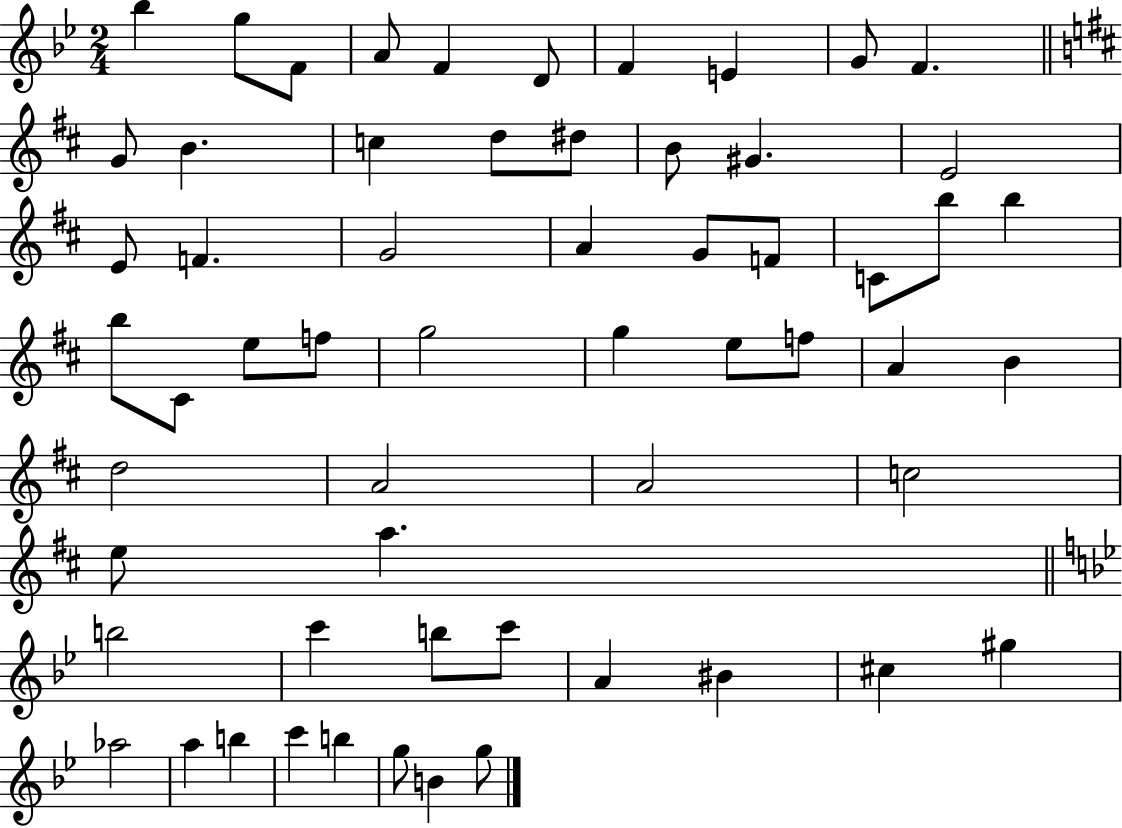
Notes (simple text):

Bb5/q G5/e F4/e A4/e F4/q D4/e F4/q E4/q G4/e F4/q. G4/e B4/q. C5/q D5/e D#5/e B4/e G#4/q. E4/h E4/e F4/q. G4/h A4/q G4/e F4/e C4/e B5/e B5/q B5/e C#4/e E5/e F5/e G5/h G5/q E5/e F5/e A4/q B4/q D5/h A4/h A4/h C5/h E5/e A5/q. B5/h C6/q B5/e C6/e A4/q B#4/q C#5/q G#5/q Ab5/h A5/q B5/q C6/q B5/q G5/e B4/q G5/e